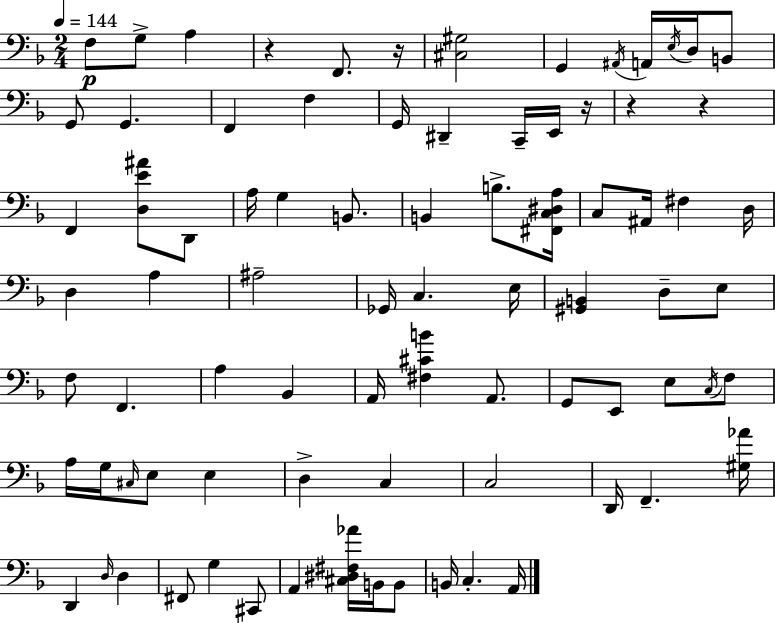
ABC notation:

X:1
T:
M:2/4
L:1/8
Q:1/4=144
K:F clef=bass
!p!F, !accent!G, A,2 | z2 F,,3/2 z/2 | [^C,^G,]4 | G,,2 {/^A,,/2} =A,,/2 {/E,/2} D,/2 =B,, |
G,, G,,3 | F,,2 F,2 | G,,/2 !tenuto!^D,,2 !tenuto!C,,/2 E,,/2 z/2 | z2 z2 |
F,,2 [D,E^A] D,, | A,/2 G,2 =B,,3/2 | =B,,2 !accent!=B,3/2 [^F,,C,^D,A,]/2 | C, ^A,,/2 ^F,2 D,/2 |
D,2 A,2 | !tenuto!^A,4 | _G,,/2 C,3 E,/2 | [^G,,=B,,]2 !tenuto!D, E, |
F, F,,3 | A,2 B,,2 | A,,/2 [^F,^C=B]2 A,,3/2 | G,, E,, E, {/C,/2} F, |
A,/2 G,/2 {^C,/2} E, E,2 | !accent!D,2 C,2 | C,4 | D,,/2 !tenuto!F,,3 [^G,_A]/2 |
D,,2 {D,/2} D,2 | ^F,, G,2 ^C,, | A,,2 [^C,^D,^F,_A]/2 =B,,/2 =B,, | =B,,/2 .C,3 A,,/2 |]